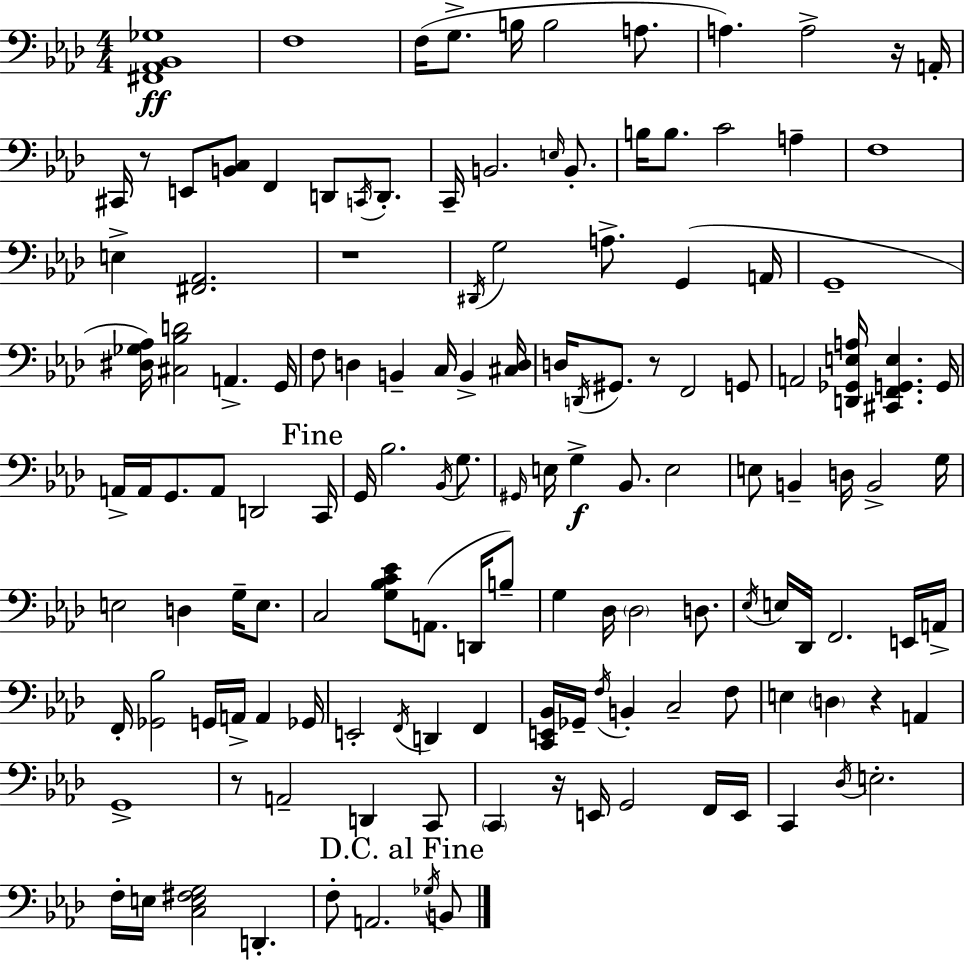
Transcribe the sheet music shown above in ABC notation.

X:1
T:
M:4/4
L:1/8
K:Ab clef=bass
!ff![^F,,A,,B,,_G,]8 | F,8 | (F,/2 !accent!G,3/2 =B,/2 =B,4 =A,3/2 | =A,3) !accent!=A,4 z/2 .=A,,/2 |
^C,,/2 z =E,, [=B,,=C,] F,,2 =D,, {/=C,,/2} .=D,,3/2 | !tenuto!C,,/2 =B,,6 {=E,/2} .=B,,3/2 | =B,/2 =B,3/2 C4 !tenuto!=A,2 | F,8 |
!accent!=E,2 [^F,,A,,]6 | z8 | {/^D,,/2} G,4 !accent!=A,3/2 (G,,2 =A,,/2 | !tenuto!G,,8 |
[^D,_G,A,]/2) [^C,B,=D]4 !accent!=A,,3 =G,,/2 | F, =D,2 !tenuto!=B,,2 C,/2 !accent!=B,,2 [^C,=D,]/2 | =D,/2 {/=D,,/2} ^G,,3/2 z F,,4 =G,, | =A,,4 [=D,,_G,,=E,=A,]/2 [^C,,F,,=G,,=E,]3 =G,,/2 |
!accent!=A,,/2 =A,,/2 G,,3/2 =A,, =D,,4 C,,/2 "^Fine"| G,,/2 B,6 {/B,,/2} G,3/2 | {^G,,/2} =E,/2 !f!!accent!=G,2 B,,3/2 =E,4 | =E, !tenuto!=B,,2 =D,/2 !accent!=B,,4 G,/2 |
=E,4 =D,2 !tenuto!G,/2 =E,3/2 | C,4 [G,B,CE] (=A,,3/2 =D,,/2 !tenuto!=B,) | G,2 D,/2 D,4 =D,3/2 | {/E,/2} =E,/2 D,,/2 F,,6 =E,,/2 !accent!=A,,/2 |
.F,,/2 [_G,,B,]4 =G,,/2 !accent!=A,,/2 =A,,2 _G,,/2 | .=E,,4 {/F,,/2} =D,,2 F,,2 | [C,,=E,,B,,]/2 !tenuto!_G,,/2 {/F,/2} .=B,,2 !tenuto!C,4 F, | =E,2 =D,2 z2 =A,,2 |
!accent!G,,8 | z !tenuto!=A,,4 =D,,2 C,, | C,,2 z/2 =E,,/2 G,,4 F,,/2 =E,,/2 | C,,2 {/D,/2} .=E,6 |
.F,/2 =E,/2 [C,=E,^F,G,]4 .=D,,3 | .F, =A,,6 {/_G,/2} =B,, "^D.C. al Fine"|]